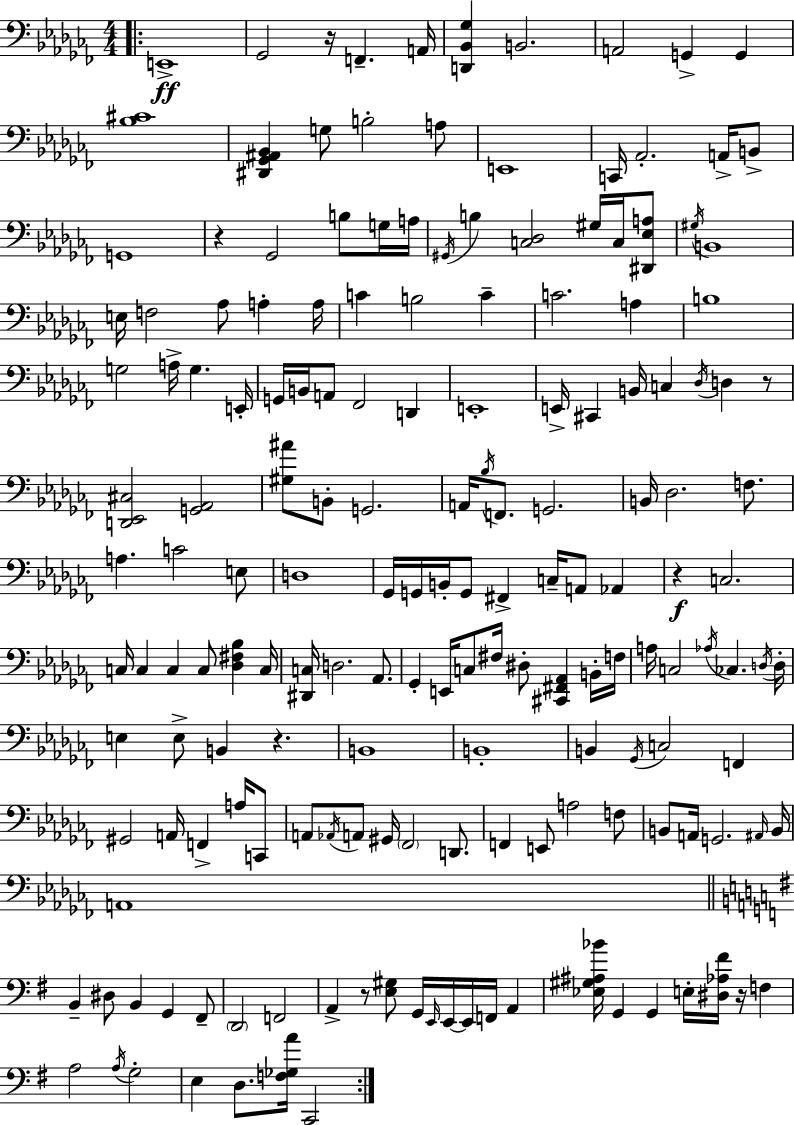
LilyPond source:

{
  \clef bass
  \numericTimeSignature
  \time 4/4
  \key aes \minor
  \repeat volta 2 { \bar ".|:" e,1->\ff | ges,2 r16 f,4.-- a,16 | <d, bes, ges>4 b,2. | a,2 g,4-> g,4 | \break <bes cis'>1 | <dis, ges, ais, bes,>4 g8 b2-. a8 | e,1 | c,16 aes,2.-. a,16-> b,8-> | \break g,1 | r4 ges,2 b8 g16 a16 | \acciaccatura { gis,16 } b4 <c des>2 gis16 c16 <dis, ees a>8 | \acciaccatura { gis16 } b,1 | \break e16 f2 aes8 a4-. a16 | c'4 b2 c'4-- | c'2. a4 | b1 | \break g2 a16-> g4. e,16-. | g,16 b,16 a,8 fes,2 d,4 | e,1-. | e,16-> cis,4 b,16 c4 \acciaccatura { des16 } d4 r8 | \break <d, ees, cis>2 <g, aes,>2 | <gis ais'>8 b,8-. g,2. | a,16 \acciaccatura { bes16 } f,8. g,2. | b,16 des2. f8. | \break a4. c'2 e8 | d1 | ges,16 g,16 b,16-. g,8 fis,4-> c16-- a,8 aes,4 | r4\f c2. | \break c16 c4 c4 c8 <des fis bes>4 c16 | <dis, c>16 d2. aes,8. | ges,4-. e,16 c8 fis16 dis8-. <cis, fis, aes,>4 b,16-. f16 | a16 c2 \acciaccatura { aes16 } ces4. \acciaccatura { d16 } d16-. | \break e4 e8-> b,4 r4. | b,1 | b,1-. | b,4 \acciaccatura { ges,16 } c2 f,4 | \break gis,2 a,16 f,4-> a16 c,8 | a,8 \acciaccatura { aes,16 } a,8 gis,16 \parenthesize fes,2 d,8. | f,4 e,8 a2 f8 | b,8 a,16 g,2. \grace { ais,16 } b,16 | \break a,1 | \bar "||" \break \key g \major b,4-- dis8 b,4 g,4 fis,8-- | \parenthesize d,2 f,2 | a,4-> r8 <e gis>8 g,16 \grace { e,16 } e,16~ e,16 f,16 a,4 | <ees gis ais bes'>16 g,4 g,4 e16-. <dis aes fis'>16 r16 f4 | \break a2 \acciaccatura { a16 } g2-. | e4 d8. <f ges a'>16 c,2 | }
}